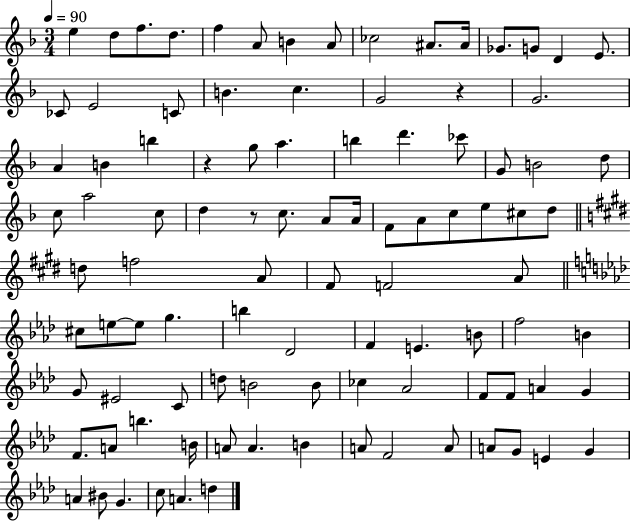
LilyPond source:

{
  \clef treble
  \numericTimeSignature
  \time 3/4
  \key f \major
  \tempo 4 = 90
  e''4 d''8 f''8. d''8. | f''4 a'8 b'4 a'8 | ces''2 ais'8. ais'16 | ges'8. g'8 d'4 e'8. | \break ces'8 e'2 c'8 | b'4. c''4. | g'2 r4 | g'2. | \break a'4 b'4 b''4 | r4 g''8 a''4. | b''4 d'''4. ces'''8 | g'8 b'2 d''8 | \break c''8 a''2 c''8 | d''4 r8 c''8. a'8 a'16 | f'8 a'8 c''8 e''8 cis''8 d''8 | \bar "||" \break \key e \major d''8 f''2 a'8 | fis'8 f'2 a'8 | \bar "||" \break \key aes \major cis''8 e''8~ e''8 g''4. | b''4 des'2 | f'4 e'4. b'8 | f''2 b'4 | \break g'8 eis'2 c'8 | d''8 b'2 b'8 | ces''4 aes'2 | f'8 f'8 a'4 g'4 | \break f'8. a'8 b''4. b'16 | a'8 a'4. b'4 | a'8 f'2 a'8 | a'8 g'8 e'4 g'4 | \break a'4 bis'8 g'4. | c''8 a'4. d''4 | \bar "|."
}